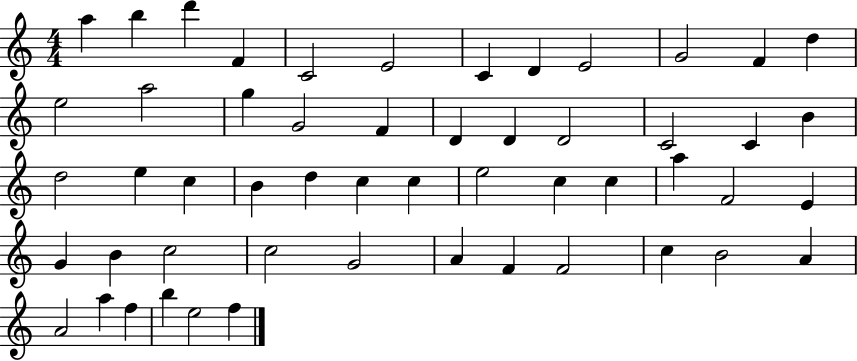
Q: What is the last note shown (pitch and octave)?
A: F5